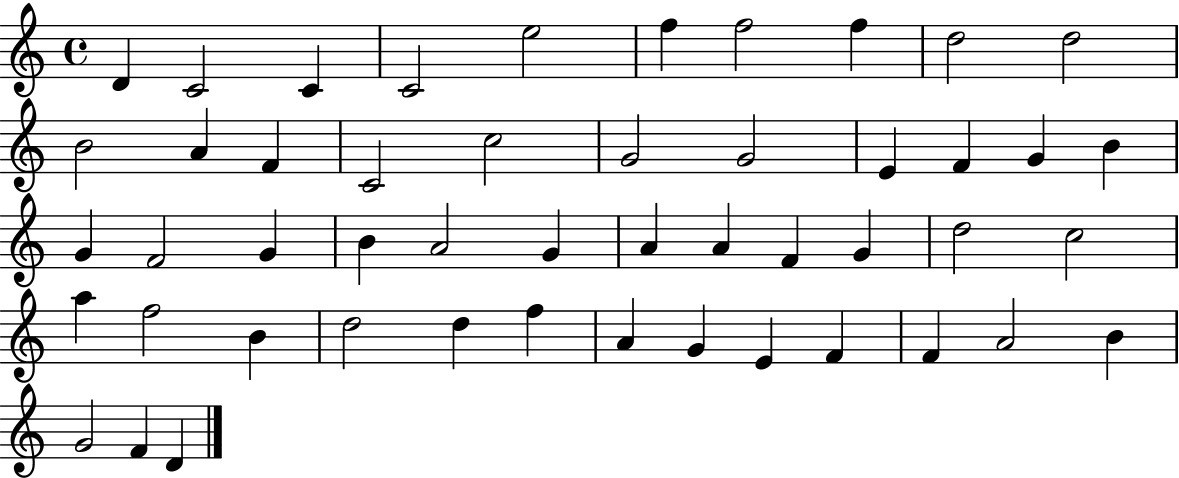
{
  \clef treble
  \time 4/4
  \defaultTimeSignature
  \key c \major
  d'4 c'2 c'4 | c'2 e''2 | f''4 f''2 f''4 | d''2 d''2 | \break b'2 a'4 f'4 | c'2 c''2 | g'2 g'2 | e'4 f'4 g'4 b'4 | \break g'4 f'2 g'4 | b'4 a'2 g'4 | a'4 a'4 f'4 g'4 | d''2 c''2 | \break a''4 f''2 b'4 | d''2 d''4 f''4 | a'4 g'4 e'4 f'4 | f'4 a'2 b'4 | \break g'2 f'4 d'4 | \bar "|."
}